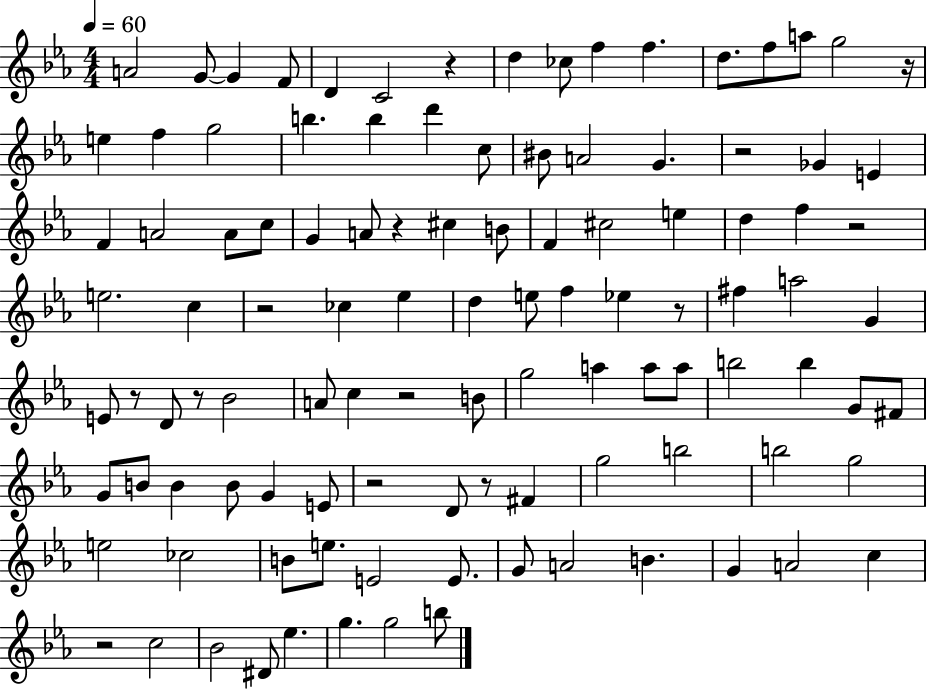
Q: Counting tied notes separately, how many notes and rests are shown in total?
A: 108